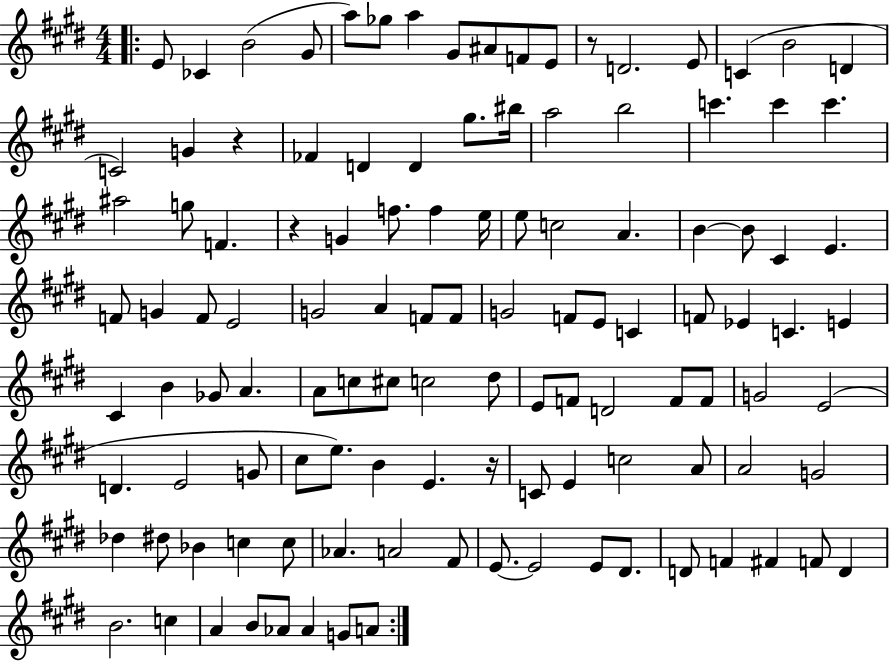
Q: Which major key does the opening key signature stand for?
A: E major